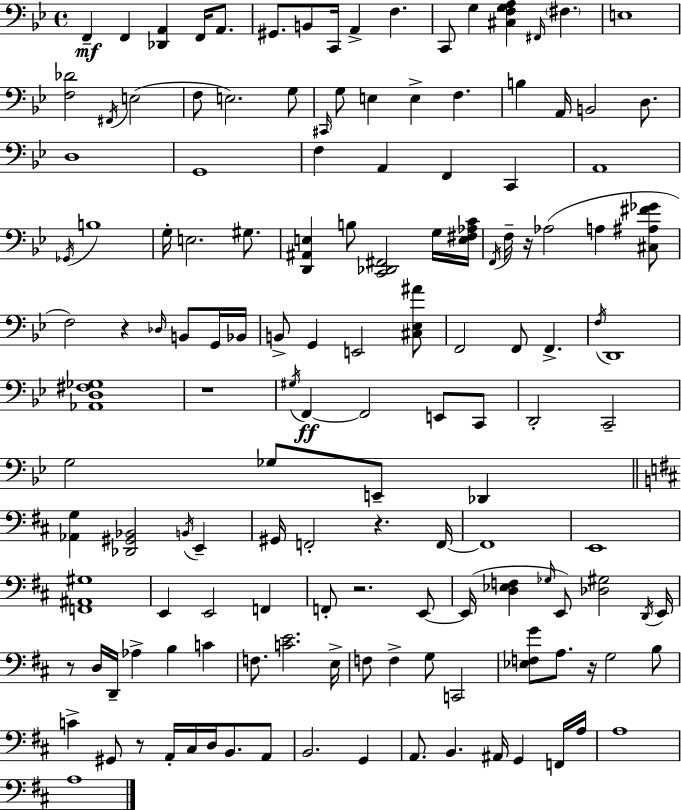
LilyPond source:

{
  \clef bass
  \time 4/4
  \defaultTimeSignature
  \key g \minor
  f,4--\mf f,4 <des, a,>4 f,16 a,8. | gis,8. b,8 c,16 a,4-> f4. | c,8 g4 <cis f g a>4 \grace { fis,16 } \parenthesize fis4. | e1 | \break <f des'>2 \acciaccatura { fis,16 }( e2 | f8 e2.) g8 | \grace { cis,16 } g8 e4 e4-> f4. | b4 a,16 b,2 d8. | \break d1 | g,1 | f4 a,4 f,4 c,4 | a,1 | \break \acciaccatura { ges,16 } b1 | g16-. e2. gis8. | <d, ais, e>4 b8 <c, des, fis,>2 g16 <e fis aes c'>16 | \acciaccatura { f,16 } f16-- r16 aes2( a4 <cis ais fis' ges'>8 | \break f2) r4 \grace { des16 } b,8 g,16 bes,16 | b,8-> g,4 e,2 <cis ees ais'>8 | f,2 f,8 f,4.-> | \acciaccatura { f16 } d,1 | \break <aes, d fis ges>1 | r1 | \acciaccatura { gis16 }\ff f,4~ f,2 e,8 c,8 | d,2-. c,2-- | \break g2 ges8 e,8-- des,4 | \bar "||" \break \key d \major <aes, g>4 <des, gis, bes,>2 \acciaccatura { b,16 } e,4-- | gis,16 f,2-. r4. f,16~ | f,1 | e,1 | \break <f, ais, gis>1 | e,4 e,2 f,4 | f,8-. r2. e,8~ | e,16( <d ees f>4 \grace { ges16 }) e,8 <des gis>2 \acciaccatura { d,16 } e,16 | \break r8 d16 d,16-- aes4-> b4 c'4 | f8. <c' e'>2. e16-> | f8 f4-> g8 c,2 | <ees f g'>8 a8. r16 g2 b8 | \break c'4-> gis,8 r8 a,16-. cis16 d16 b,8. a,8 | b,2. g,4 | a,8. b,4. ais,16 g,4 f,16 a16 | a1 | \break a1 | \bar "|."
}